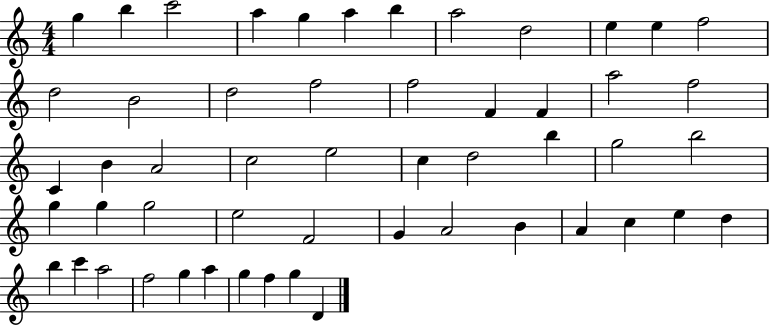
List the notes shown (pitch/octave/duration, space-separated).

G5/q B5/q C6/h A5/q G5/q A5/q B5/q A5/h D5/h E5/q E5/q F5/h D5/h B4/h D5/h F5/h F5/h F4/q F4/q A5/h F5/h C4/q B4/q A4/h C5/h E5/h C5/q D5/h B5/q G5/h B5/h G5/q G5/q G5/h E5/h F4/h G4/q A4/h B4/q A4/q C5/q E5/q D5/q B5/q C6/q A5/h F5/h G5/q A5/q G5/q F5/q G5/q D4/q